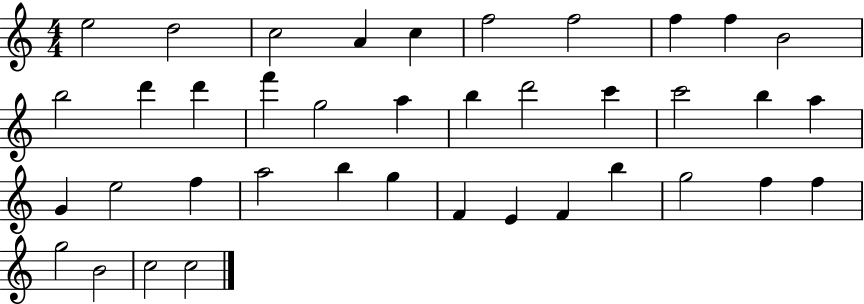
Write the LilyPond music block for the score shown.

{
  \clef treble
  \numericTimeSignature
  \time 4/4
  \key c \major
  e''2 d''2 | c''2 a'4 c''4 | f''2 f''2 | f''4 f''4 b'2 | \break b''2 d'''4 d'''4 | f'''4 g''2 a''4 | b''4 d'''2 c'''4 | c'''2 b''4 a''4 | \break g'4 e''2 f''4 | a''2 b''4 g''4 | f'4 e'4 f'4 b''4 | g''2 f''4 f''4 | \break g''2 b'2 | c''2 c''2 | \bar "|."
}